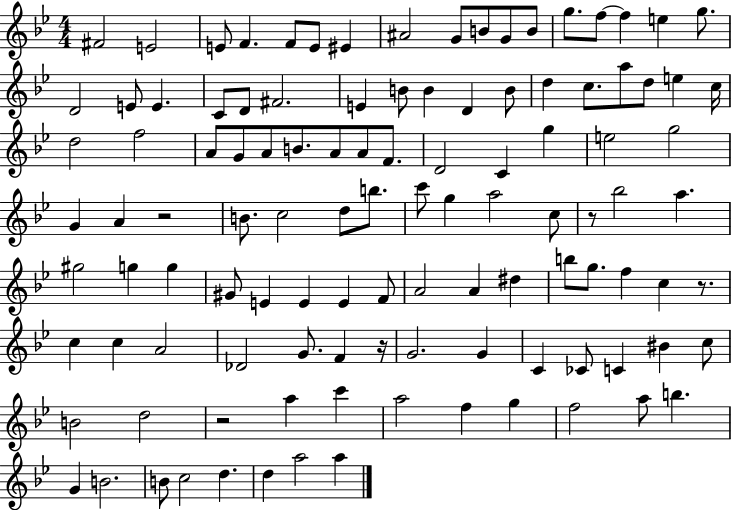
F#4/h E4/h E4/e F4/q. F4/e E4/e E#4/q A#4/h G4/e B4/e G4/e B4/e G5/e. F5/e F5/q E5/q G5/e. D4/h E4/e E4/q. C4/e D4/e F#4/h. E4/q B4/e B4/q D4/q B4/e D5/q C5/e. A5/e D5/e E5/q C5/s D5/h F5/h A4/e G4/e A4/e B4/e. A4/e A4/e F4/e. D4/h C4/q G5/q E5/h G5/h G4/q A4/q R/h B4/e. C5/h D5/e B5/e. C6/e G5/q A5/h C5/e R/e Bb5/h A5/q. G#5/h G5/q G5/q G#4/e E4/q E4/q E4/q F4/e A4/h A4/q D#5/q B5/e G5/e. F5/q C5/q R/e. C5/q C5/q A4/h Db4/h G4/e. F4/q R/s G4/h. G4/q C4/q Cb4/e C4/q B#4/q C5/e B4/h D5/h R/h A5/q C6/q A5/h F5/q G5/q F5/h A5/e B5/q. G4/q B4/h. B4/e C5/h D5/q. D5/q A5/h A5/q